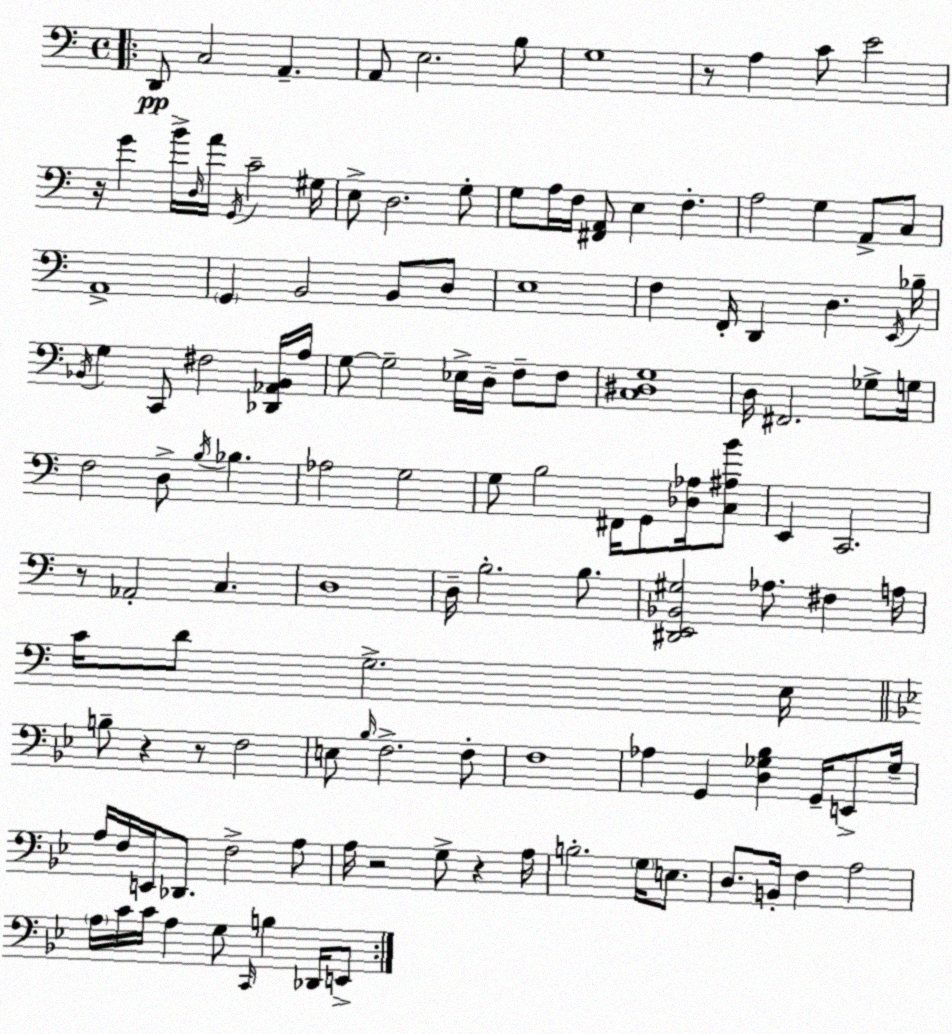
X:1
T:
M:C
L:1/8
K:C clef=bass
|: !pp!D,, C,4 !tenuto!A,,3 | A,, E,6 B, | G,8 | z A,2 C E4 |
z/2 G2 !accent!B/2 {D,/2} A/2 {/G,,/2} !tenuto!C4 ^G,/2 | !accent!E, D,6 .G, | G, A,/2 F,/2 [^F,,A,,] E,2 .=F,3 | A,4 G,2 !accent!A,, C, |
!accent!A,,8 | G,,2 B,,4 B,, D, | E,8 | F,2 .F,,/2 D,,2 D,3 {/E,,/2} !tenuto!_B,/2 |
{/_B,,/2} G,2 C,, ^F,4 [_D,,_A,,_B,,]/2 =A,/2 | G,- !tenuto!G,4 !accent!_E,/2 !tenuto!D,/2 !tenuto!F, F, | [C,^D,G,]8 | D,/2 ^F,,6 !accent!_G, =G,/2 |
F,4 !accent!D, {/B,/2} _B,3 | _A,4 G,4 | G, B,4 ^F,,/2 G,, [_D,_A,]/2 [C,^A,B] | E,,2 C,,6 |
z ._A,,4 C,3 | D,8 | !tenuto!D,/2 .B,6 B,3/2 | [^D,,E,,_B,,^G,]4 _A,3/2 ^F,2 =A,/2 |
C/2 D !accent!G,6 E,/2 ||
K:Bb clef=bass
!tenuto!=B, z2 z F,4 | =E, {B,/2} !accent!F,6 .F, | F,8 | _A,2 G,,2 [D,_G,B,]2 !tenuto!=G,,/2 !accent!=E,, !tenuto!_G,/2 |
A,/2 F,/2 =E,,/2 _D,,3/2 !accent!F,4 A, | A,/2 z4 !accent!G, z2 A,/2 | .=B,6 G,/2 =E,3/2 | D,3/2 .=B,,/2 F,2 A,4 |
A,/2 C/2 C/2 A,2 G, {C,,/2} =B,2 _D,,/2 !accent!=E,, :|